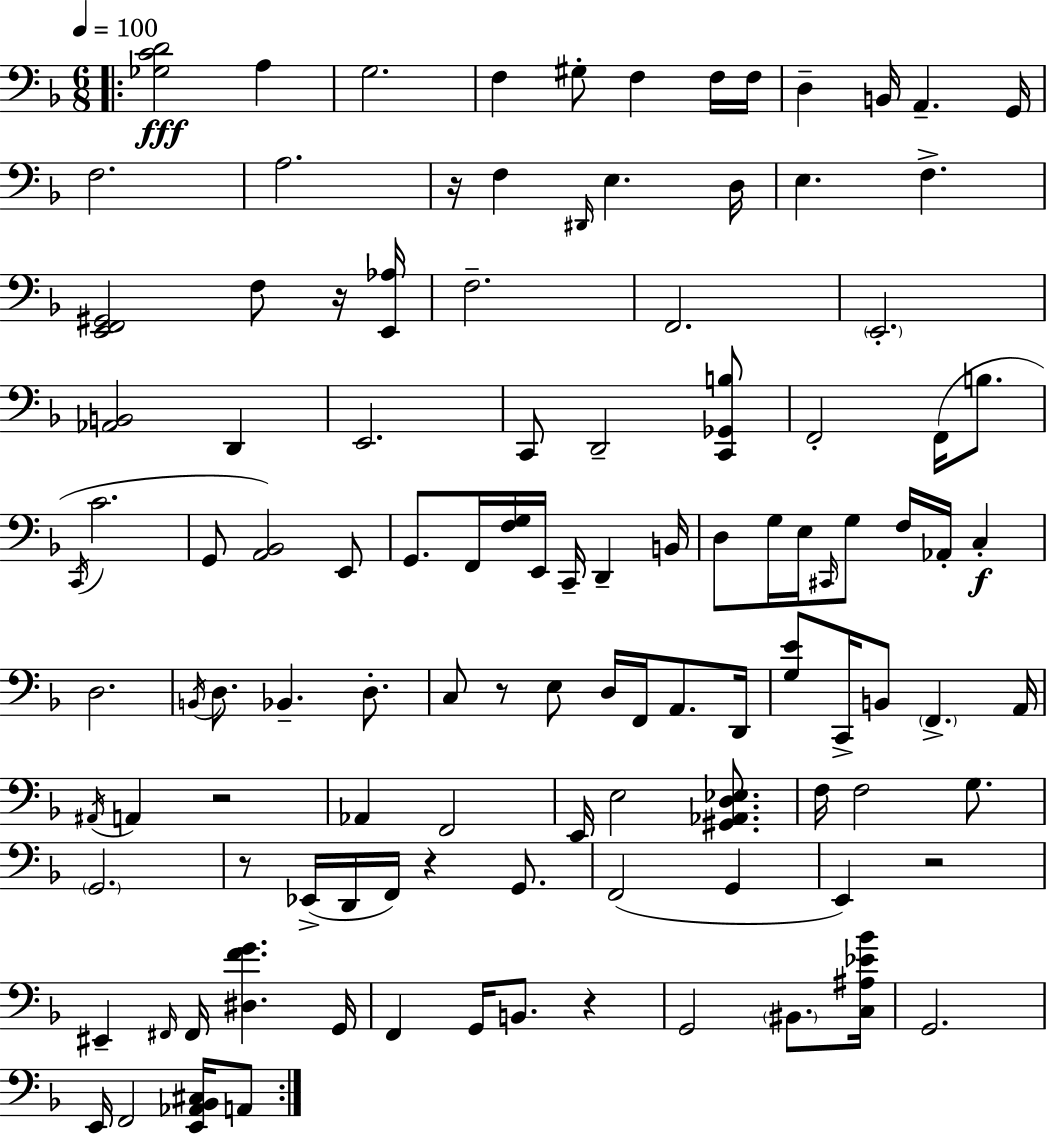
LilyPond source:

{
  \clef bass
  \numericTimeSignature
  \time 6/8
  \key d \minor
  \tempo 4 = 100
  \repeat volta 2 { \bar ".|:" <ges c' d'>2\fff a4 | g2. | f4 gis8-. f4 f16 f16 | d4-- b,16 a,4.-- g,16 | \break f2. | a2. | r16 f4 \grace { dis,16 } e4. d16 | e4. f4.-> | \break <e, f, gis,>2 f8 r16 <e, aes>16 | f2.-- | f,2. | \parenthesize e,2.-. | \break <aes, b,>2 d,4 | e,2. | c,8 d,2-- <c, ges, b>8 | f,2-. f,16( b8. | \break \acciaccatura { c,16 } c'2. | g,8 <a, bes,>2) e,8 | g,8. f,16 <f g>16 e,16 c,16-- d,4-- b,16 | d8 g16 e16 \grace { cis,16 } g8 f16 aes,16-. c4-.\f | \break d2. | \acciaccatura { b,16 } d8. bes,4.-- d8.-. | c8 r8 e8 d16 f,16 a,8. d,16 | <g e'>8 c,16-> b,8 \parenthesize f,4.-> a,16 | \break \acciaccatura { ais,16 } a,4 r2 | aes,4 f,2 | e,16 e2 <gis, aes, d ees>8. | f16 f2 g8. | \break \parenthesize g,2. | r8 ees,16->( d,16 f,16) r4 g,8. | f,2( g,4 | e,4) r2 | \break eis,4-- \grace { fis,16 } fis,16 <dis f' g'>4. g,16 | f,4 g,16 b,8. r4 | g,2 \parenthesize bis,8. <c ais ees' bes'>16 | g,2. | \break e,16 f,2 <e, aes, bes, cis>16 a,8 | }
}